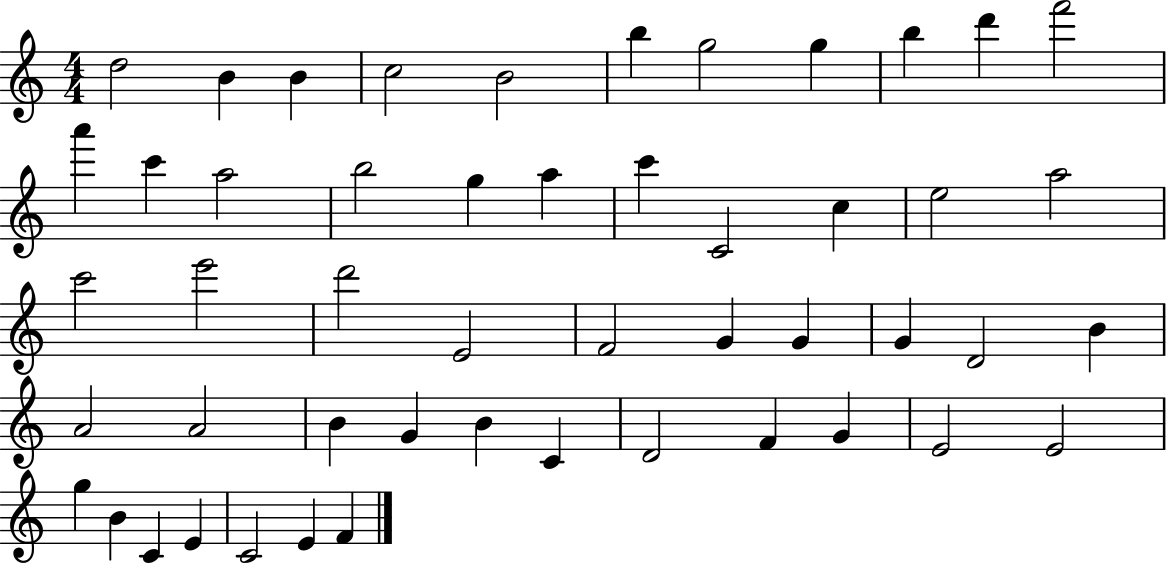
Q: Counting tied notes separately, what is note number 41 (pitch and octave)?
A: G4